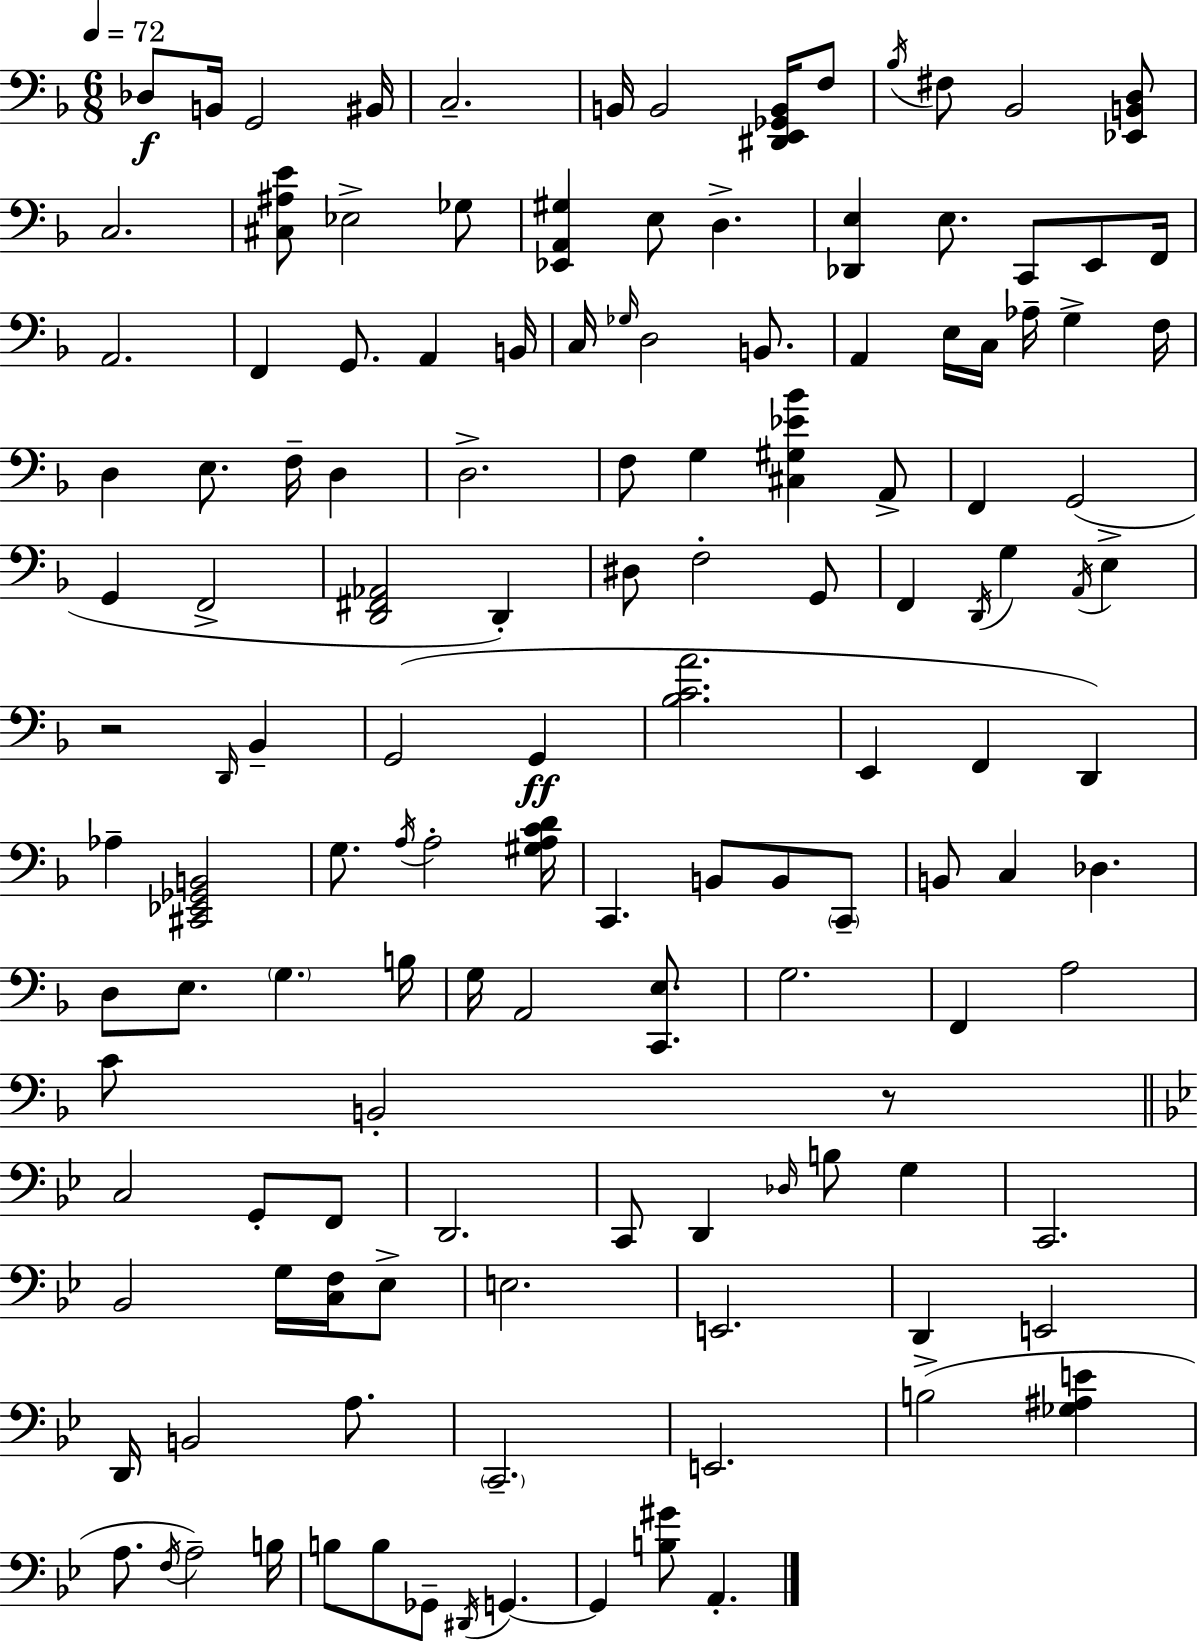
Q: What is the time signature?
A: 6/8